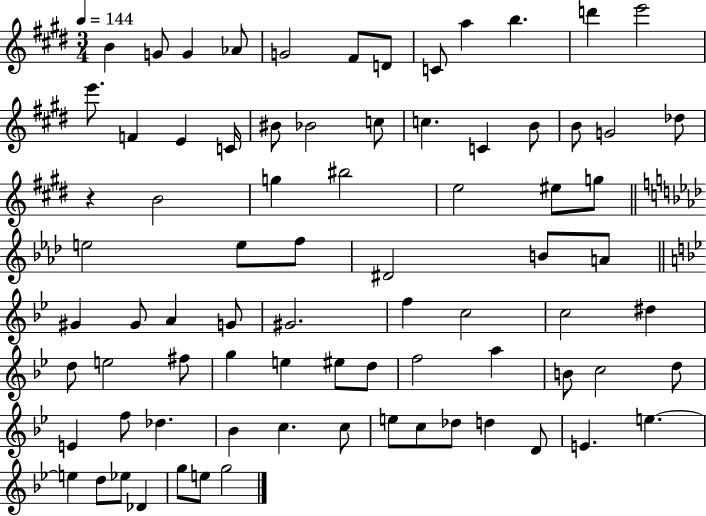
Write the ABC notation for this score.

X:1
T:
M:3/4
L:1/8
Q:1/4=144
K:E
B2 =G =G2 _A | =G4 F =D | =C a2 b3 | =d'2 e'4 |
e'3/2 =F2 E2 =C/2 | ^B _B4 =c | =c3 =C2 B | B =G4 _d |
z2 B4 | =g2 ^b4 | e4 ^e =g ||
K:Ab
=e4 =e f | ^D4 =B =A ||
K:Gm
^G2 ^G A2 =G | ^G6 | f2 c4 | c4 ^d2 |
d =e4 ^f | g2 =e2 ^e d | f4 a2 | =B c4 d |
=E2 f _d3 | B2 c3 c | =e c _d =d2 =D | =E3 =e3- |
=e2 d _e _D2 | g =e g4 |]